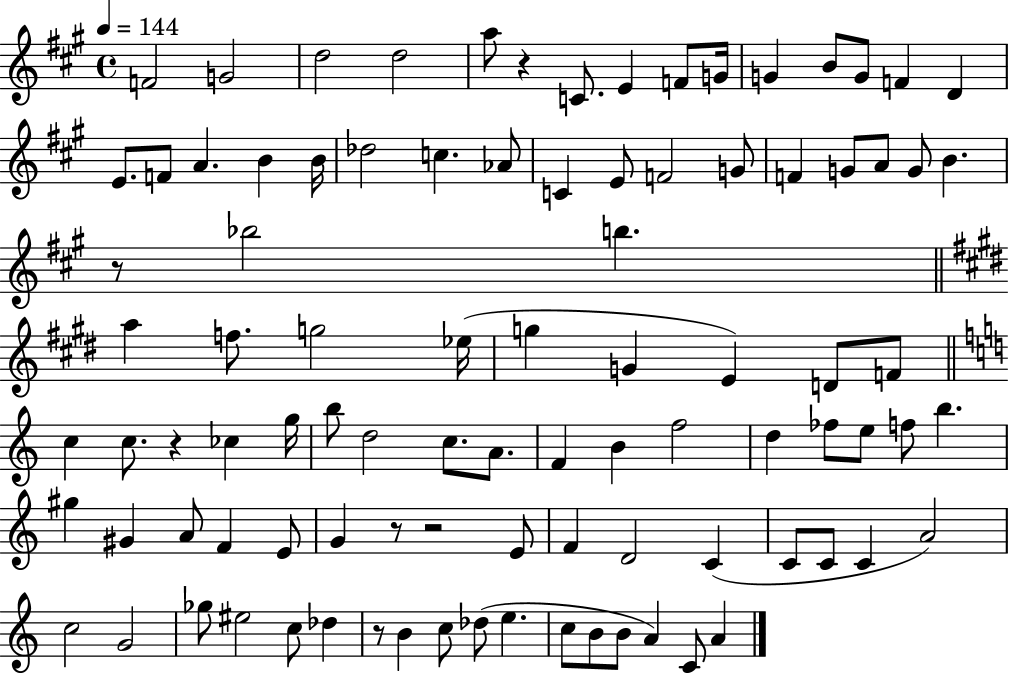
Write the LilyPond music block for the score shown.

{
  \clef treble
  \time 4/4
  \defaultTimeSignature
  \key a \major
  \tempo 4 = 144
  f'2 g'2 | d''2 d''2 | a''8 r4 c'8. e'4 f'8 g'16 | g'4 b'8 g'8 f'4 d'4 | \break e'8. f'8 a'4. b'4 b'16 | des''2 c''4. aes'8 | c'4 e'8 f'2 g'8 | f'4 g'8 a'8 g'8 b'4. | \break r8 bes''2 b''4. | \bar "||" \break \key e \major a''4 f''8. g''2 ees''16( | g''4 g'4 e'4) d'8 f'8 | \bar "||" \break \key a \minor c''4 c''8. r4 ces''4 g''16 | b''8 d''2 c''8. a'8. | f'4 b'4 f''2 | d''4 fes''8 e''8 f''8 b''4. | \break gis''4 gis'4 a'8 f'4 e'8 | g'4 r8 r2 e'8 | f'4 d'2 c'4( | c'8 c'8 c'4 a'2) | \break c''2 g'2 | ges''8 eis''2 c''8 des''4 | r8 b'4 c''8 des''8( e''4. | c''8 b'8 b'8 a'4) c'8 a'4 | \break \bar "|."
}